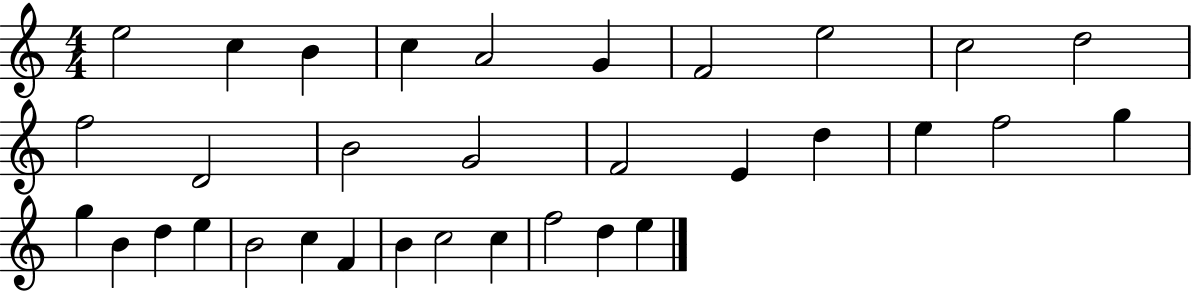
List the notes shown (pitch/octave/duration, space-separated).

E5/h C5/q B4/q C5/q A4/h G4/q F4/h E5/h C5/h D5/h F5/h D4/h B4/h G4/h F4/h E4/q D5/q E5/q F5/h G5/q G5/q B4/q D5/q E5/q B4/h C5/q F4/q B4/q C5/h C5/q F5/h D5/q E5/q